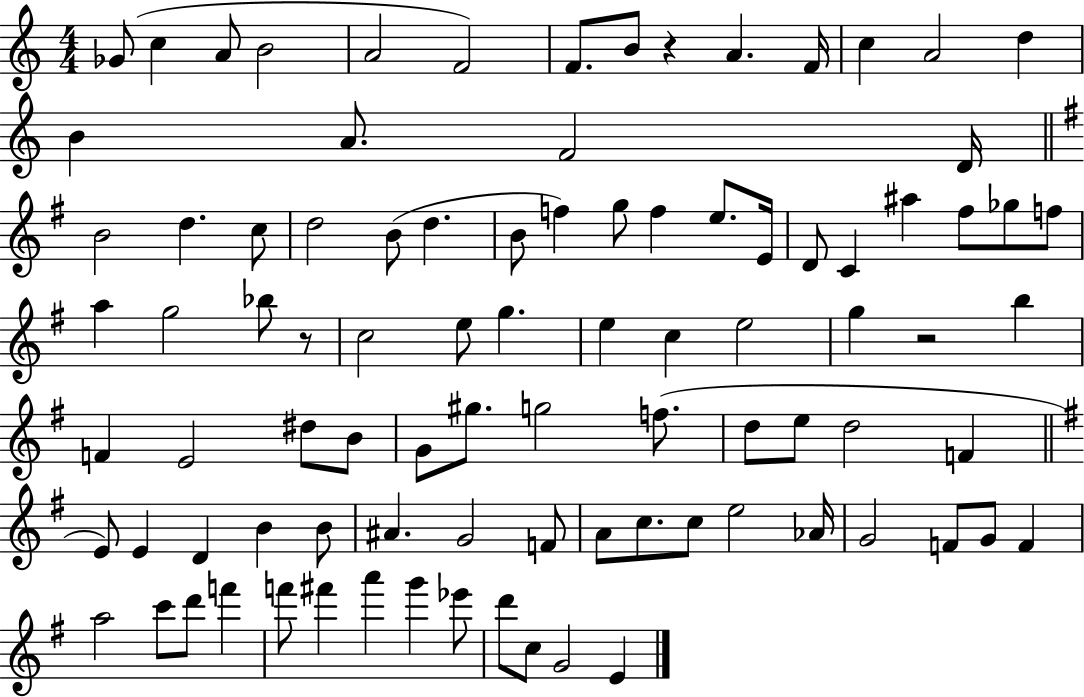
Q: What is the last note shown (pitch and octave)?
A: E4